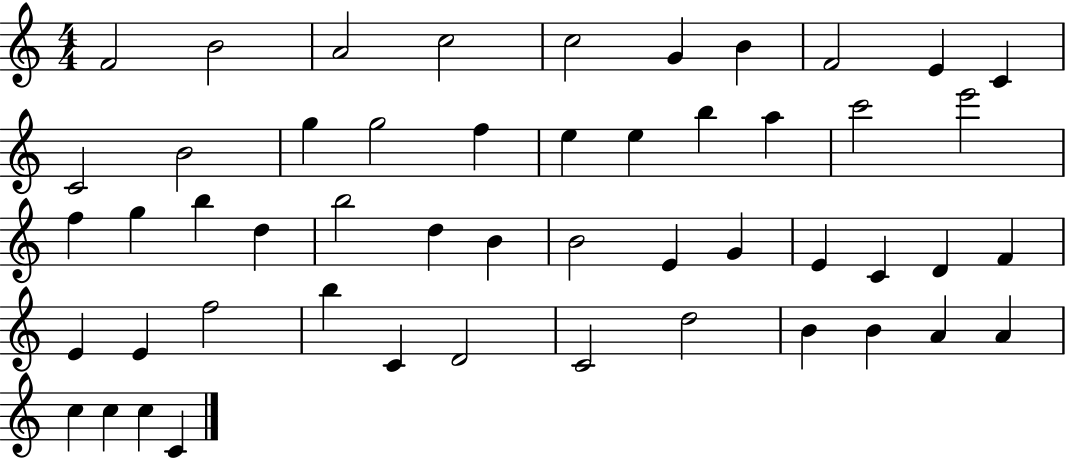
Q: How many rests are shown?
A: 0